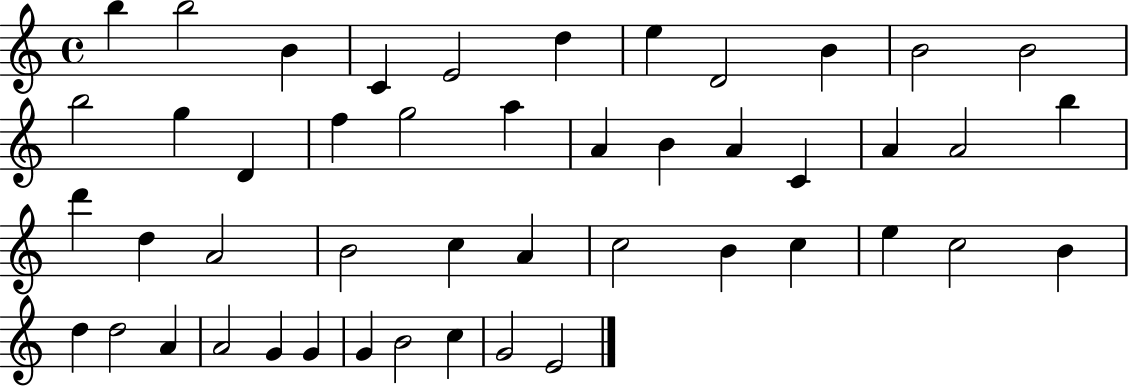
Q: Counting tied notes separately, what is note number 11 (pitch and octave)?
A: B4